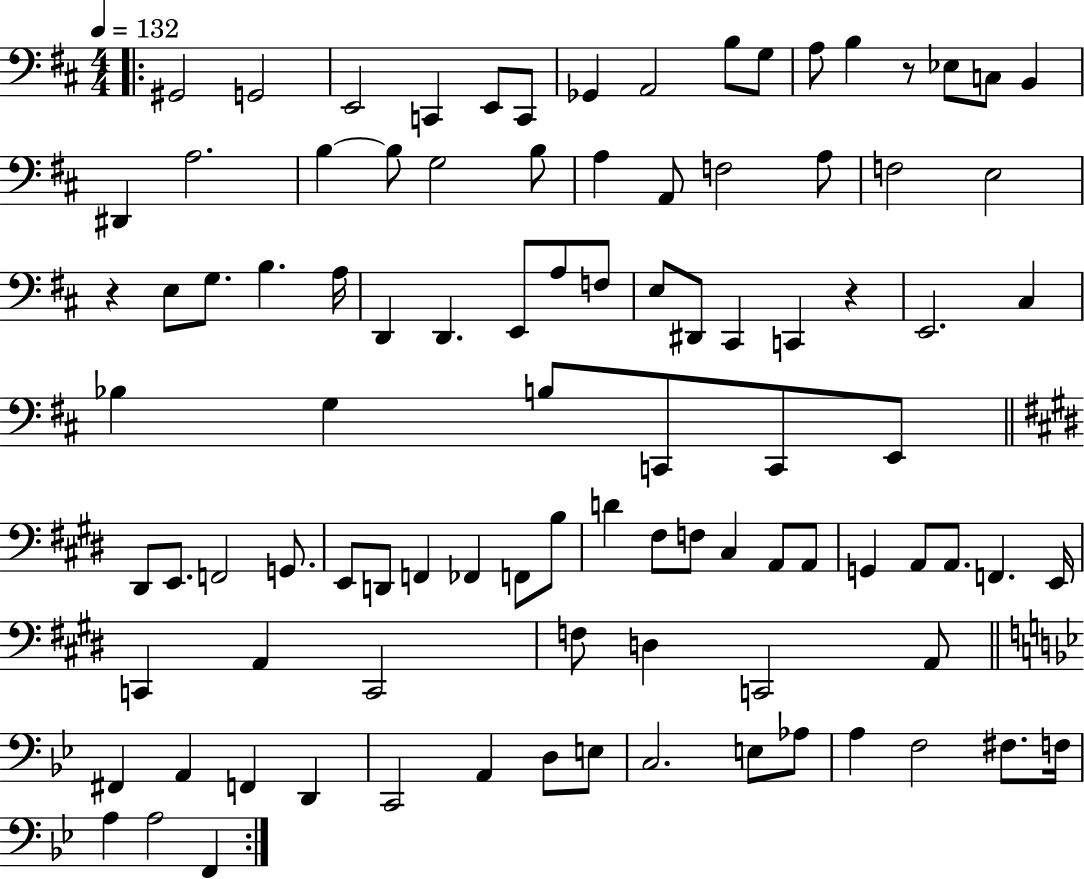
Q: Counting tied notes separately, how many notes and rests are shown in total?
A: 97